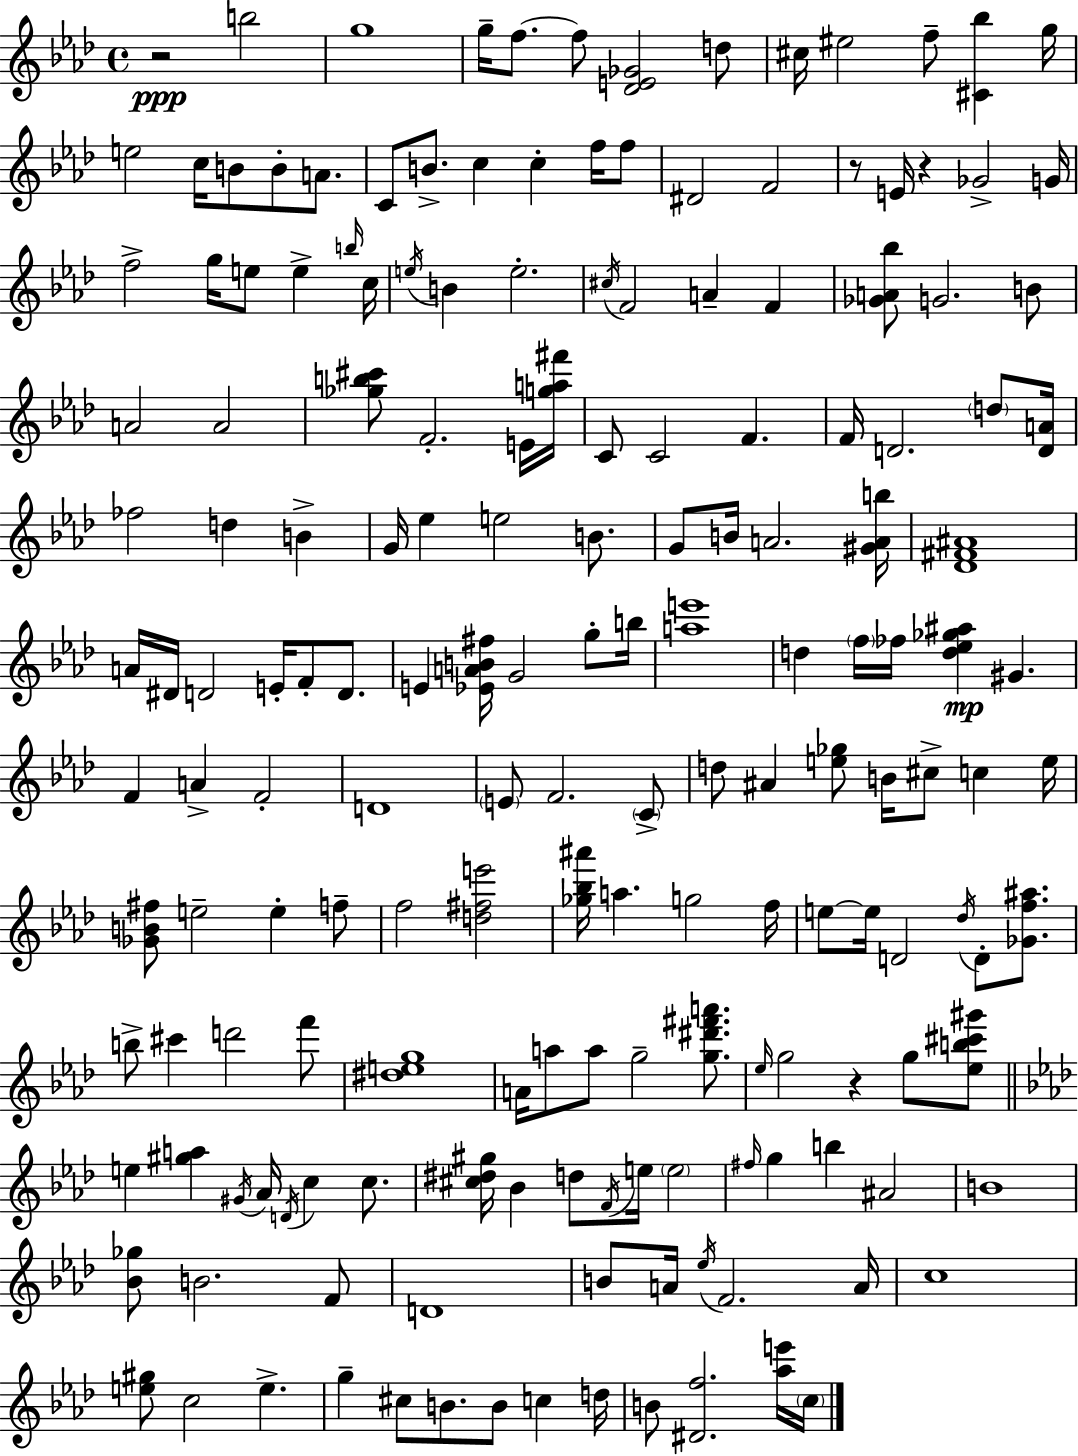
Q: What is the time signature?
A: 4/4